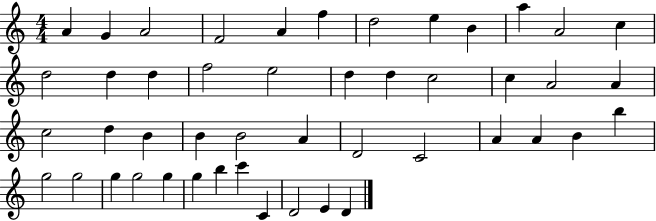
A4/q G4/q A4/h F4/h A4/q F5/q D5/h E5/q B4/q A5/q A4/h C5/q D5/h D5/q D5/q F5/h E5/h D5/q D5/q C5/h C5/q A4/h A4/q C5/h D5/q B4/q B4/q B4/h A4/q D4/h C4/h A4/q A4/q B4/q B5/q G5/h G5/h G5/q G5/h G5/q G5/q B5/q C6/q C4/q D4/h E4/q D4/q